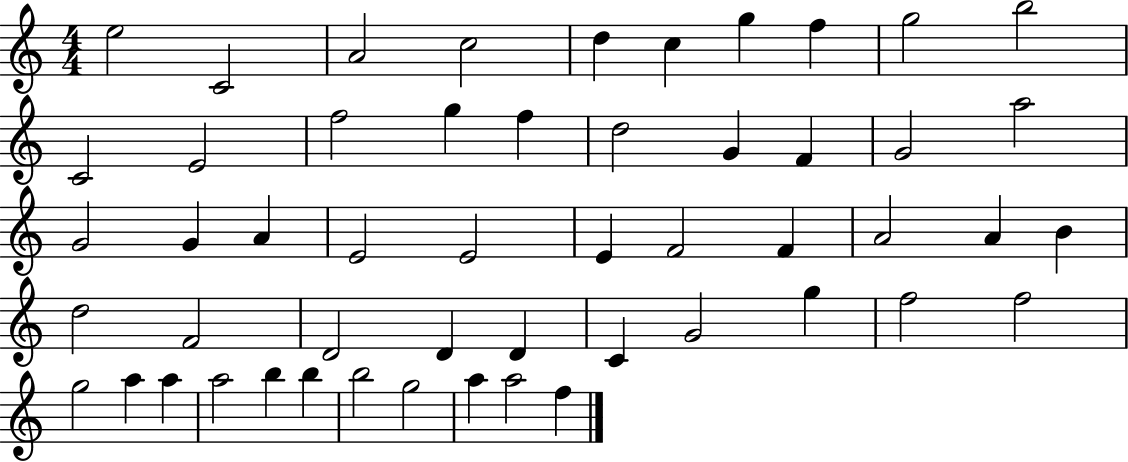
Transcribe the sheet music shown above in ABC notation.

X:1
T:
M:4/4
L:1/8
K:C
e4 C4 | A4 c4 | d2 c2 g2 f2 | g4 b4 |
C4 E4 | f4 g2 f2 | d4 G2 F2 | G4 a4 |
G4 G2 A2 | E4 E4 | E2 F4 F2 | A4 A2 B2 |
d4 F4 | D4 D2 D2 | C2 G4 g2 | f4 f4 |
g4 a2 a2 | a4 b2 b2 | b4 g4 | a2 a4 f2 |]